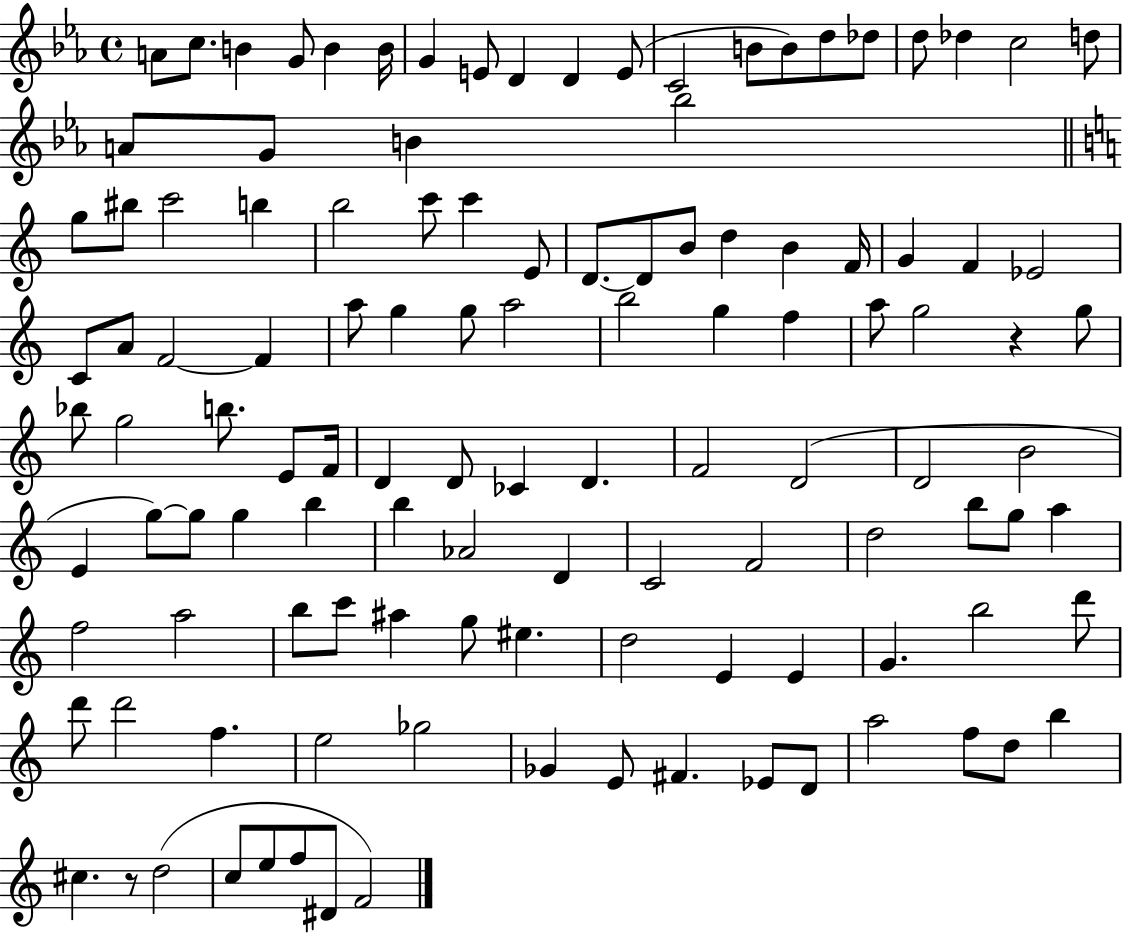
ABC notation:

X:1
T:
M:C
L:1/8
K:Eb
=A c3/2 =B2 G =B2 =B/2 | G2 =E D2 D2 (=E | C4 =B =B) d _d | d _d2 c4 =d |
=A G =B2 _b4 ||
K:Am
g ^b c'4 =b2 | b4 c' c'2 E | D3/2- D B d2 B2 F/2 | G2 F2 _E4 |
C A F4- F2 | a g2 g a4 | b4 g2 f2 | a g4 z2 g |
_b g4 =b3/2 E F/2 | D2 D _C2 D3 | F4 (D4 | D4 B4 |
E2 g-) g g2 b2 | b2 _A4 D2 | C4 F4 | d4 b g a2 |
f4 a4 | b c' ^a2 g ^e3 | d4 E2 E2 | G3 b4 d' |
d' d'4 f3 | e4 _g4 | _G2 E ^F3 _E D | a4 f d b2 |
^c3 z (d4 | c e f ^D F4) |]